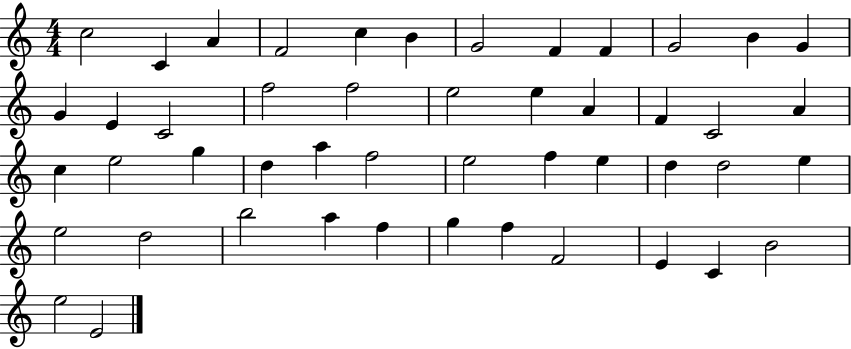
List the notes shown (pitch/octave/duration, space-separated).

C5/h C4/q A4/q F4/h C5/q B4/q G4/h F4/q F4/q G4/h B4/q G4/q G4/q E4/q C4/h F5/h F5/h E5/h E5/q A4/q F4/q C4/h A4/q C5/q E5/h G5/q D5/q A5/q F5/h E5/h F5/q E5/q D5/q D5/h E5/q E5/h D5/h B5/h A5/q F5/q G5/q F5/q F4/h E4/q C4/q B4/h E5/h E4/h